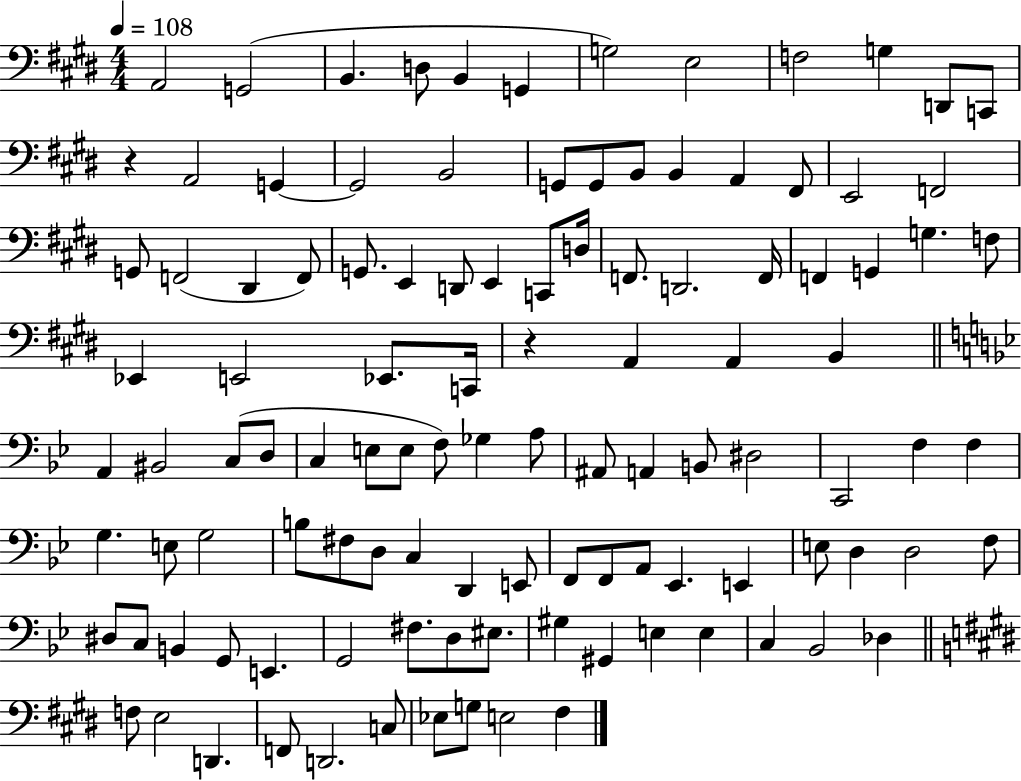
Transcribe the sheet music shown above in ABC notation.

X:1
T:
M:4/4
L:1/8
Q:1/4=108
K:E clef=bass
A,,4 (=G,,4 | B,,3 =D, B,,2 =G,,2 | =G,4) E,4 | =F,4 =G,2 =D,, =C,, |
z2 A,,4 =G,,2- | =G,,4 B,,4 | =G,, =G,, B,, B,,2 A,,2 F,, | E,,4 =F,,4 |
=G,, (=F,,4 D,,2 =F,,) | =G,,3/2 E,,2 =D,, E,,2 =C,, =D,/2 | =F,,3/2 =D,,6 =F,,/2 | =F,,2 =G,,2 =G,3 =F, |
_E,,2 =E,,4 _E,,3/2 =C,,/2 | z2 A,,2 A,,2 B,,2 ||
K:Bb clef=bass
A,,2 ^B,,4 (C, D, | C,2 =E, =E, F,) _G,2 A, | ^A,, =A,,2 =B,, ^D,4 | C,,4 F,2 F,2 |
G,3 =E, G,4 | =B, ^F, D, C,2 D,,2 =E,, | F,, F,, A,, E,,3 =E,,2 | =E, D,2 D,4 F, |
^D, C, =B,,2 G,, =E,,3 | G,,4 ^F,3/2 D, ^E,3/2 | ^G,2 ^G,,2 =E,2 =E,2 | C,2 B,,4 _D,2 ||
K:E clef=bass
=F, E,4 =D,,3 | =F,, =D,,6 =C, | _E, =G, =E,4 F,2 |]